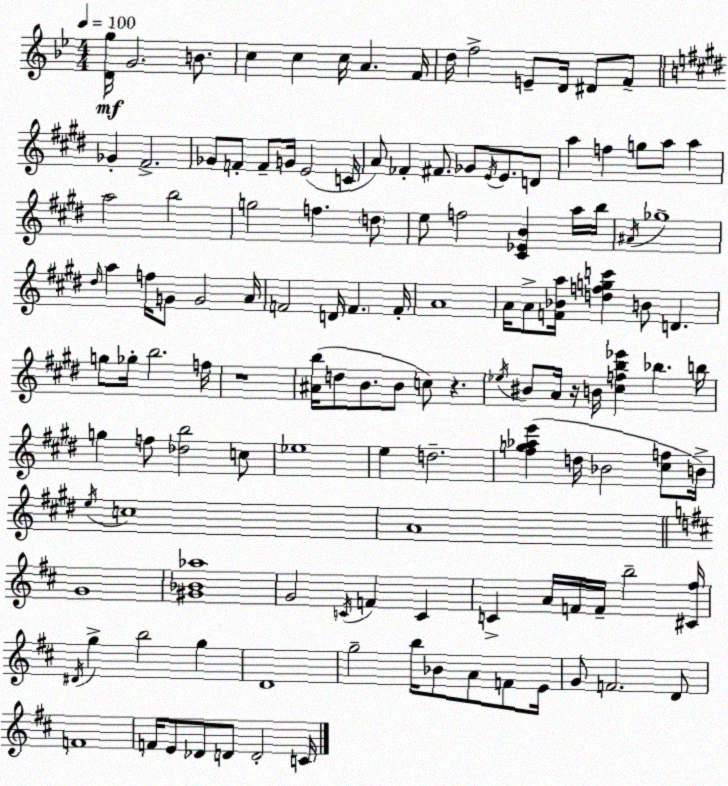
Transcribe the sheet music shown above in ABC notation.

X:1
T:
M:4/4
L:1/8
Q:1/4=100
K:Gm
!mf![Dg]/2 G6 =B3/2 | c2 c2 c/2 A3 F/2 | d/2 !accent!f4 !tenuto!=E D/2 ^D !tenuto!F ||
K:E
._G2 !accent!F6 | _G .=F !tenuto!=F =G/2 (E4 =C/2 | A) ._F2 ^F3/2 _G {/E/2} E3/2 =D | a2 =f2 =g a a2 |
a4 b4 | =g4 =f3 =d | e =f4 [C_EB]2 a/2 b/2 | {/^A/2} !tenuto!_g8 |
{d/2} a2 =f/2 =G =G4 A/2 | =F4 =D/2 =F3 .=F/2 | A8 | A/2 !accent!A [=F_Ba]/2 [=d=f=g=c']2 =B =D3 |
=g ._g/2 b6 =f/2 | z8 | ([^Ab]/2 =d B3/2 B =c) z3 | {/_e/2} ^B A/2 z/2 =B/2 [c=f=b_e']2 _b3 =b/2 |
=g2 =f [_db]4 =c | _e8 | e2 !tenuto!=d6 | ([f=g_ae']2 =d/2 _B4 [c=f] !accent!=B/2) |
{/e/2} =c8 | A8 ||
K:D
G8 | [^G_B_a]8 | G4 {/=C/2} =F2 =C2 | !accent!=C2 A/2 =F/2 !tenuto!=F/2 !tenuto!b4 [^C^f]/2 |
{/^D/2} !accent!g2 b4 g2 | D8 | !tenuto!g4 b/2 _B A =F E/2 | G =F6 D |
=F8 | =F/2 E _D =D .=D4 =C/2 |]